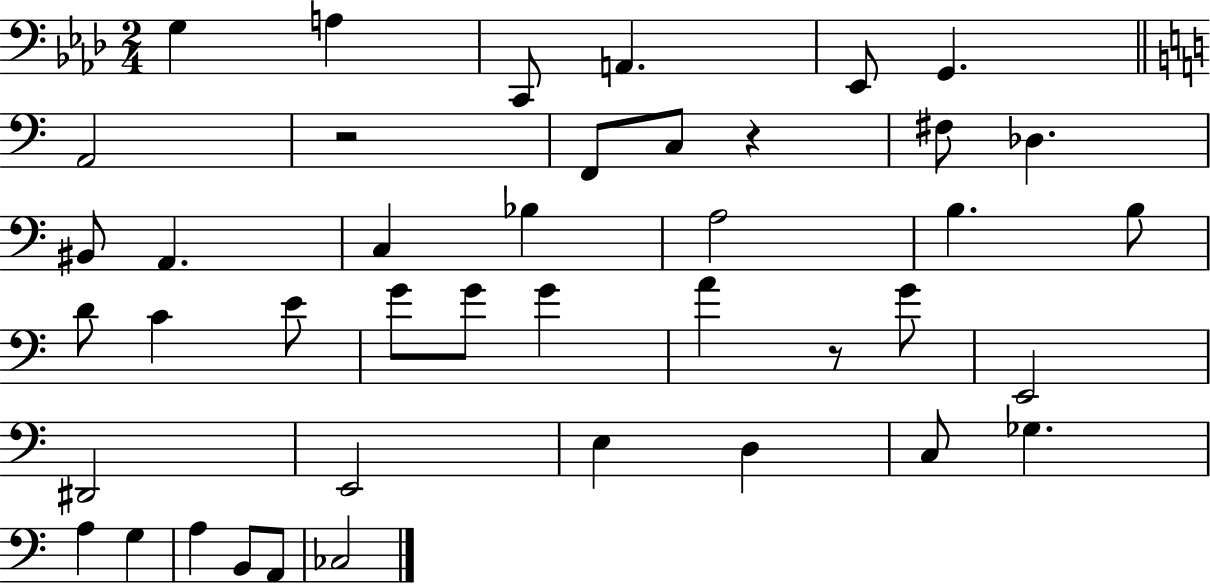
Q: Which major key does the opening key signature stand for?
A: Ab major